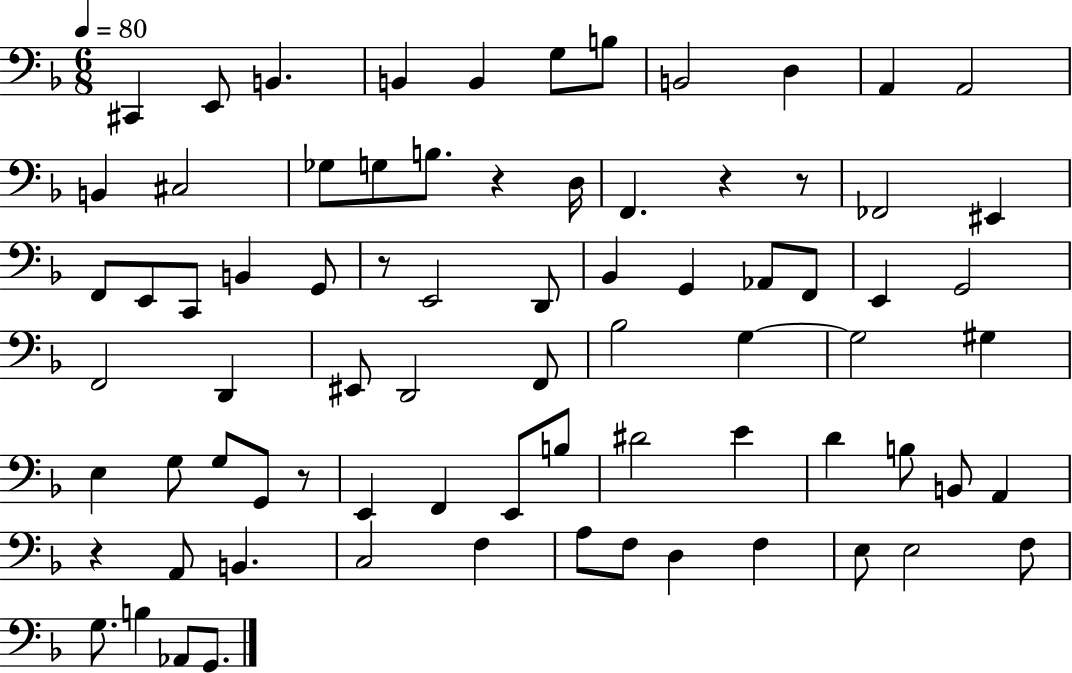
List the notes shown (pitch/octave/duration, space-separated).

C#2/q E2/e B2/q. B2/q B2/q G3/e B3/e B2/h D3/q A2/q A2/h B2/q C#3/h Gb3/e G3/e B3/e. R/q D3/s F2/q. R/q R/e Fb2/h E#2/q F2/e E2/e C2/e B2/q G2/e R/e E2/h D2/e Bb2/q G2/q Ab2/e F2/e E2/q G2/h F2/h D2/q E#2/e D2/h F2/e Bb3/h G3/q G3/h G#3/q E3/q G3/e G3/e G2/e R/e E2/q F2/q E2/e B3/e D#4/h E4/q D4/q B3/e B2/e A2/q R/q A2/e B2/q. C3/h F3/q A3/e F3/e D3/q F3/q E3/e E3/h F3/e G3/e. B3/q Ab2/e G2/e.